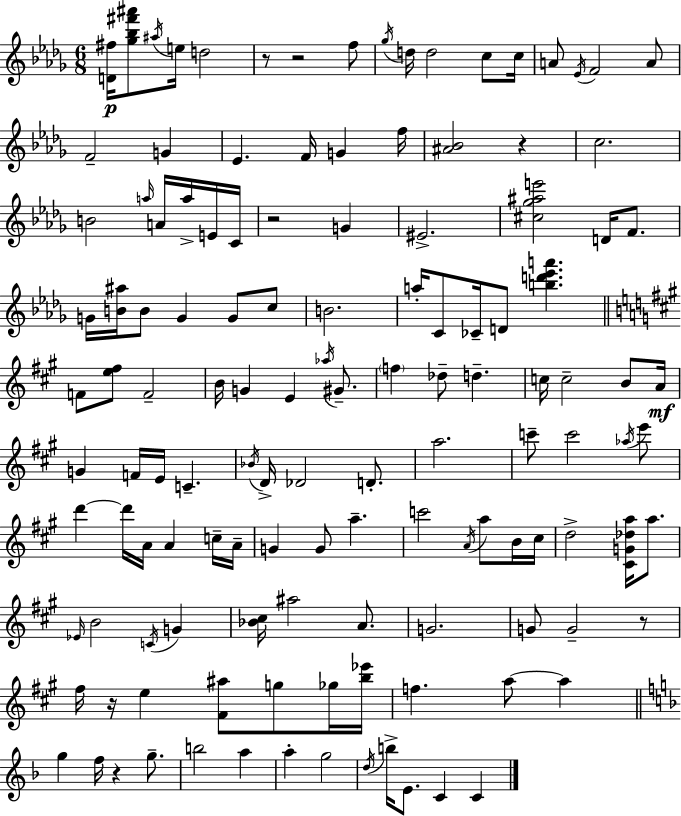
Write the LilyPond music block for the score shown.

{
  \clef treble
  \numericTimeSignature
  \time 6/8
  \key bes \minor
  <d' fis''>16\p <ges'' bes'' fis''' ais'''>8 \acciaccatura { ais''16 } e''16 d''2 | r8 r2 f''8 | \acciaccatura { ges''16 } d''16 d''2 c''8 c''16 | a'8 \acciaccatura { ees'16 } f'2 a'8 | \break f'2-- g'4 | ees'4. f'16 g'4 f''16 | <ais' bes'>2 r4 | c''2. | \break b'2 \grace { a''16 } a'16 a''16-> e'16 c'16 | r2 g'4 | eis'2.-> | <cis'' ges'' ais'' e'''>2 d'16 f'8. | \break g'16 <b' ais''>16 b'8 g'4 g'8 c''8 | b'2. | a''16-. c'8 ces'16-- d'8 <b'' d''' ees''' a'''>4. | \bar "||" \break \key a \major f'8 <e'' fis''>8 f'2-- | b'16 g'4 e'4 \acciaccatura { aes''16 } gis'8.-- | \parenthesize f''4 des''8-- d''4.-- | c''16 c''2-- b'8 a'16\mf | \break g'4 f'16 e'16 c'4.-- | \acciaccatura { bes'16 } d'16-> des'2 d'8.-. | a''2. | c'''8-- c'''2 \acciaccatura { aes''16 } e'''8 | \break d'''4~ d'''16 a'16 a'4 c''16-- a'16-- | g'4 g'8 a''4.-- | c'''2 \acciaccatura { a'16 } a''8 b'16 cis''16 | d''2-> <cis' g' des'' a''>16 a''8. | \break \grace { ees'16 } b'2 \acciaccatura { c'16 } g'4 | <bes' cis''>16 ais''2 a'8. | g'2. | g'8 g'2-- r8 | \break fis''16 r16 e''4 <fis' ais''>8 g''8 ges''16 <b'' ees'''>16 | f''4. a''8~ a''4 | \bar "||" \break \key f \major g''4 f''16 r4 g''8.-- | b''2 a''4 | a''4-. g''2 | \acciaccatura { d''16 } b''16-> e'8. c'4 c'4 | \break \bar "|."
}